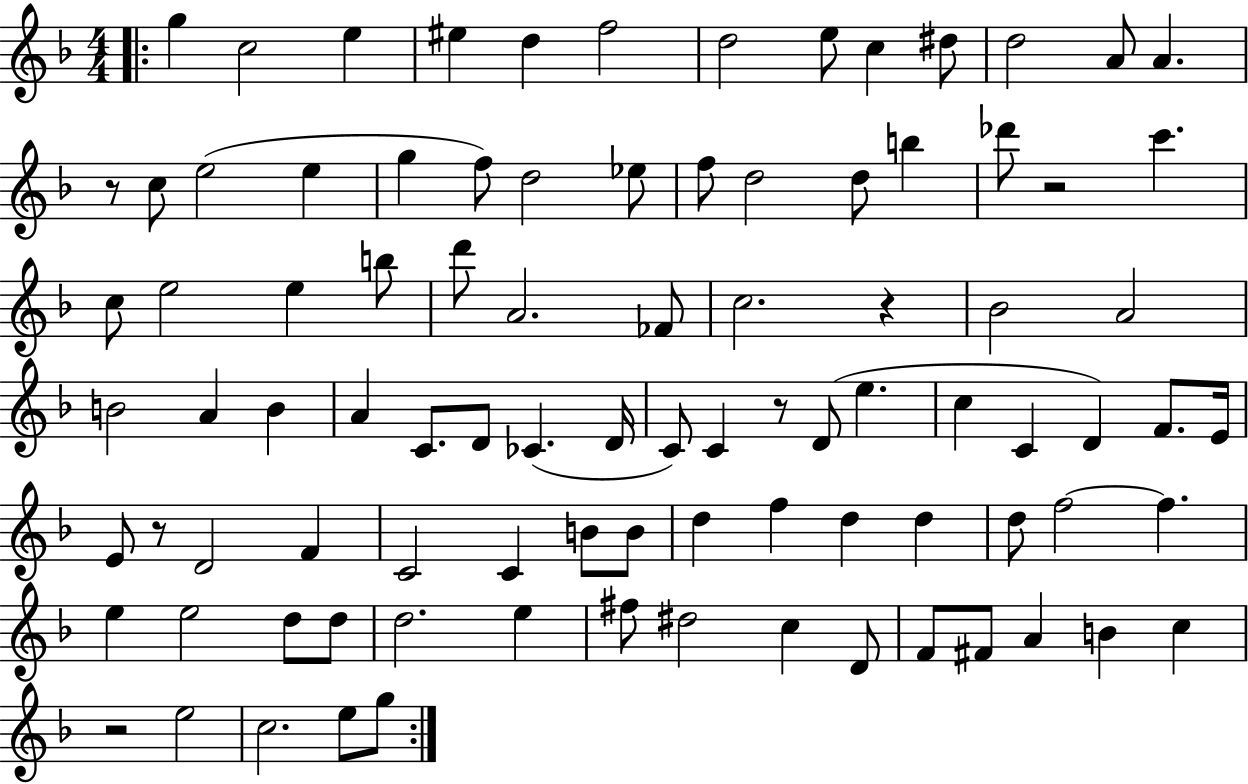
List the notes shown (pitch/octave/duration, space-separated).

G5/q C5/h E5/q E#5/q D5/q F5/h D5/h E5/e C5/q D#5/e D5/h A4/e A4/q. R/e C5/e E5/h E5/q G5/q F5/e D5/h Eb5/e F5/e D5/h D5/e B5/q Db6/e R/h C6/q. C5/e E5/h E5/q B5/e D6/e A4/h. Fb4/e C5/h. R/q Bb4/h A4/h B4/h A4/q B4/q A4/q C4/e. D4/e Cb4/q. D4/s C4/e C4/q R/e D4/e E5/q. C5/q C4/q D4/q F4/e. E4/s E4/e R/e D4/h F4/q C4/h C4/q B4/e B4/e D5/q F5/q D5/q D5/q D5/e F5/h F5/q. E5/q E5/h D5/e D5/e D5/h. E5/q F#5/e D#5/h C5/q D4/e F4/e F#4/e A4/q B4/q C5/q R/h E5/h C5/h. E5/e G5/e